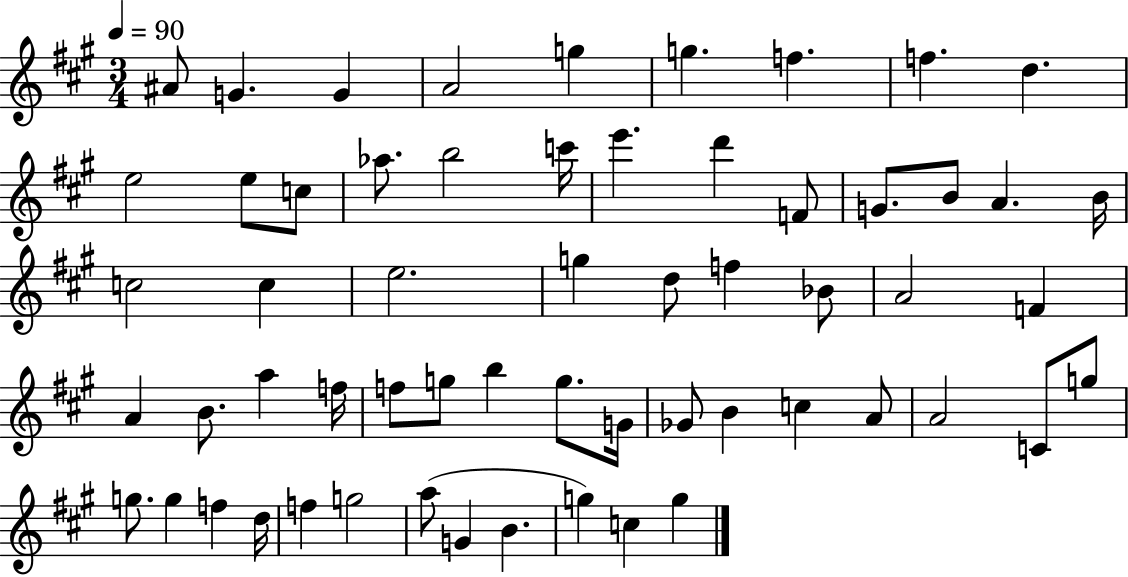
A#4/e G4/q. G4/q A4/h G5/q G5/q. F5/q. F5/q. D5/q. E5/h E5/e C5/e Ab5/e. B5/h C6/s E6/q. D6/q F4/e G4/e. B4/e A4/q. B4/s C5/h C5/q E5/h. G5/q D5/e F5/q Bb4/e A4/h F4/q A4/q B4/e. A5/q F5/s F5/e G5/e B5/q G5/e. G4/s Gb4/e B4/q C5/q A4/e A4/h C4/e G5/e G5/e. G5/q F5/q D5/s F5/q G5/h A5/e G4/q B4/q. G5/q C5/q G5/q